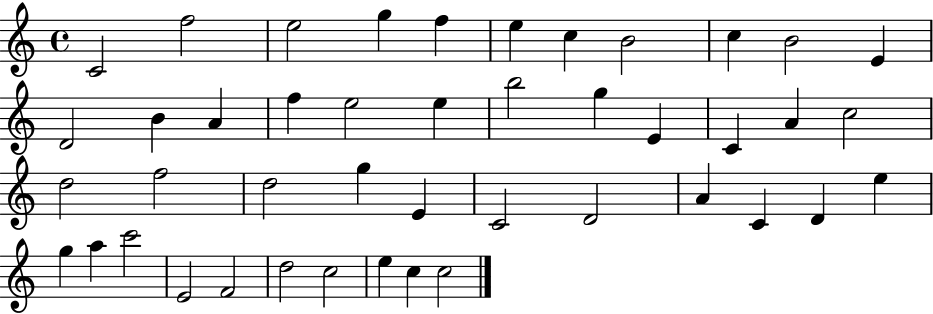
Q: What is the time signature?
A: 4/4